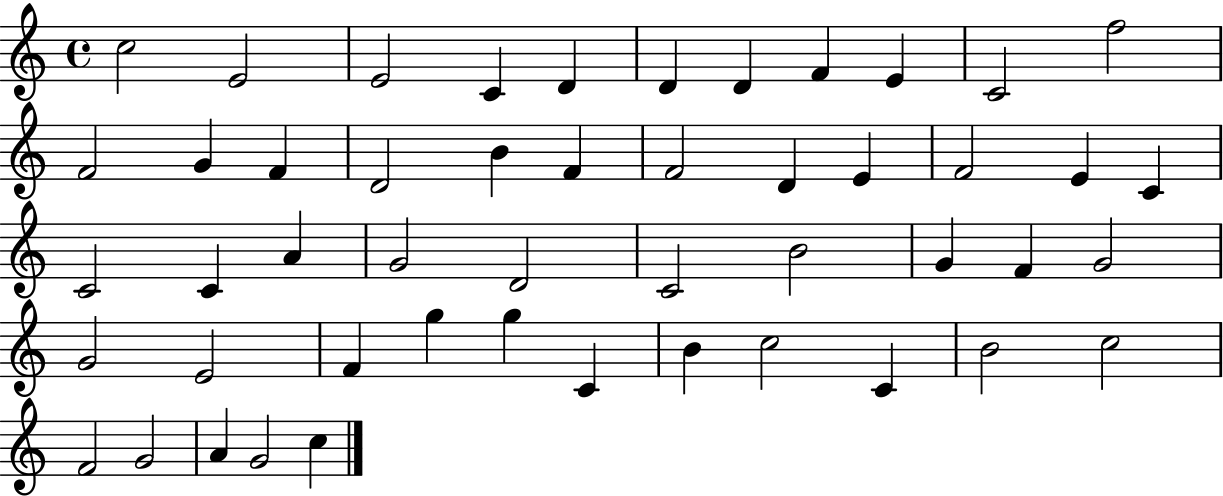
C5/h E4/h E4/h C4/q D4/q D4/q D4/q F4/q E4/q C4/h F5/h F4/h G4/q F4/q D4/h B4/q F4/q F4/h D4/q E4/q F4/h E4/q C4/q C4/h C4/q A4/q G4/h D4/h C4/h B4/h G4/q F4/q G4/h G4/h E4/h F4/q G5/q G5/q C4/q B4/q C5/h C4/q B4/h C5/h F4/h G4/h A4/q G4/h C5/q